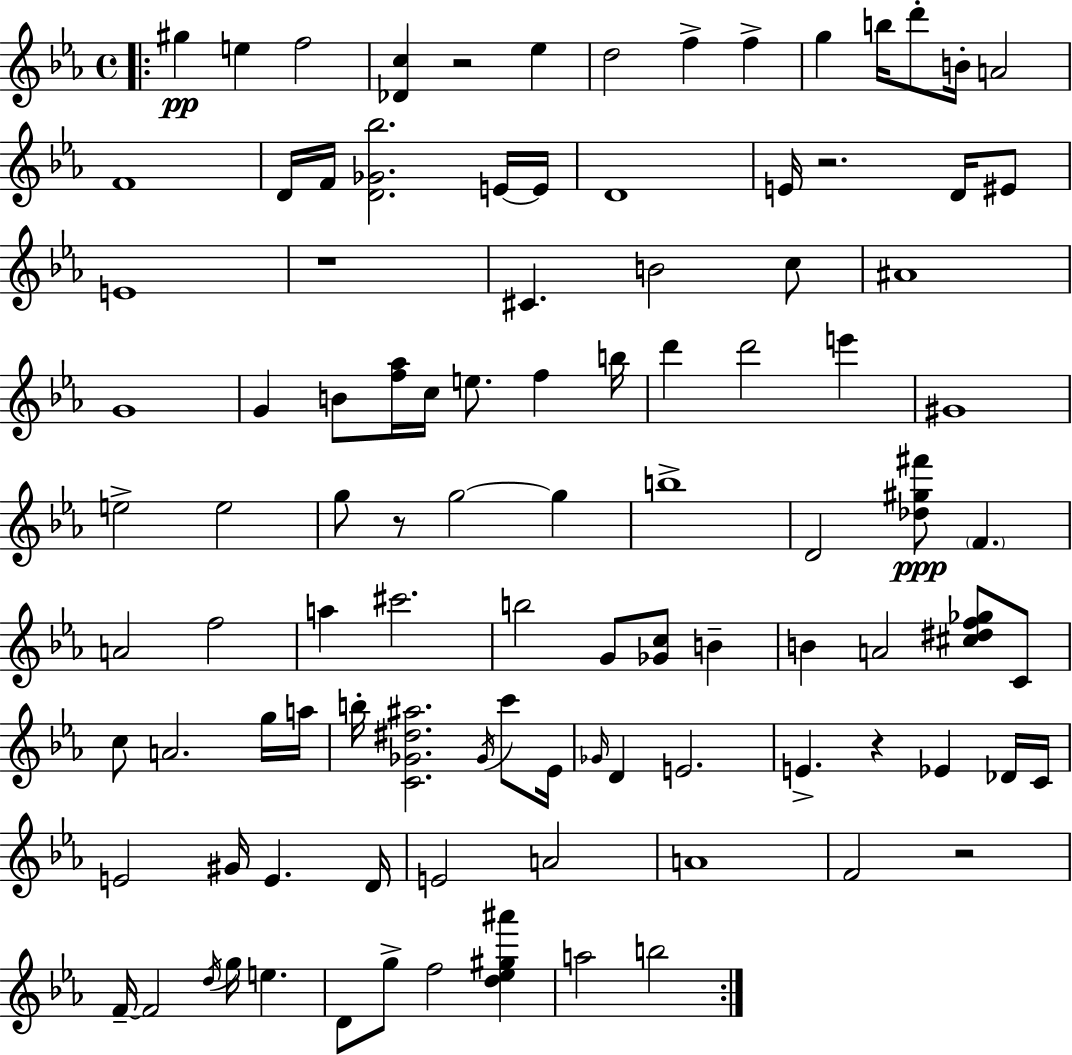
X:1
T:
M:C
L:1/8
K:Eb
|: !pp!^g2 =e2 f4 | [_Dc]2 z4 e2 | d4 !accent!f2 !accent!f2 | g2 =b/2 .d' .=B/2 =A4 |
F8 | D/2 F/2 [D_Gb]6 =E/2- =E/2 | D8 | =E/2 z6 D/2 ^E |
=E8 | z8 | ^C3 =B4 =c | ^A8 |
G8 | G2 =B [fa]/2 c/2 =e3/2 f2 =b/2 | d'2 d'4 =e'2 | ^G8 |
!accent!=e4 =e4 | g z g4- g2 | !accent!=b8 | D4 !ppp![_d^g^f'] =F3 |
=A4 f4 | =a2 ^c'6 | =b4 G [_Gc] !tenuto!=B2 | =B2 =A4 [^c^df_g] =C |
c =A6 g/2 =a/2 | .=b/2 [C_G^d^a]6 {/_G/2} c' E/2 | {_G/2} D2 =E6 | !accent!=E3 z2 _E2 _D/2 C/2 |
=E4 ^G/2 =E3 D/2 | =E4 =A4 | =A8 | F4 z4 |
!tenuto!F/2- F4 {/d/2} g/2 =e3 | D !accent!g f4 [de^g^a']2 | =a4 =b4 :|